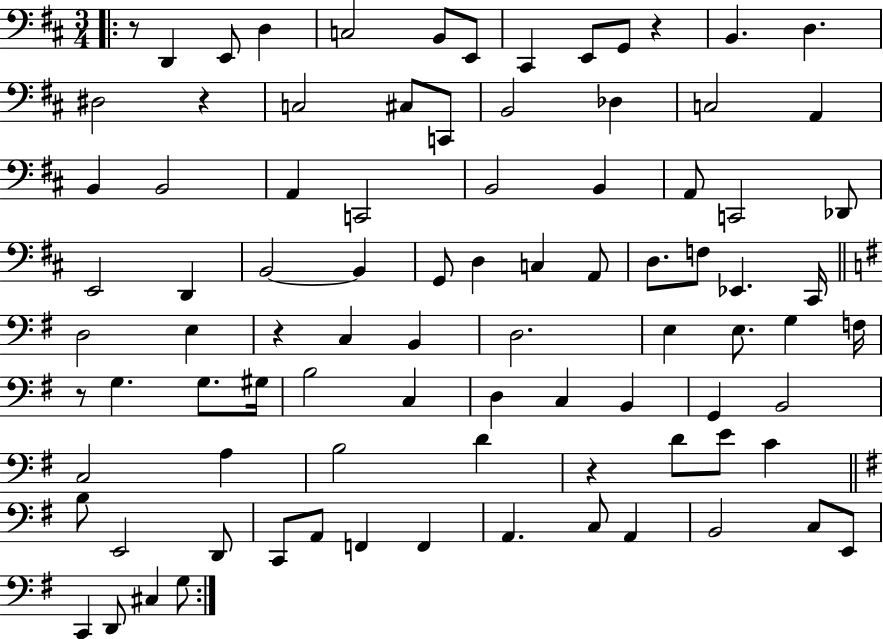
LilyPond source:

{
  \clef bass
  \numericTimeSignature
  \time 3/4
  \key d \major
  \repeat volta 2 { \bar ".|:" r8 d,4 e,8 d4 | c2 b,8 e,8 | cis,4 e,8 g,8 r4 | b,4. d4. | \break dis2 r4 | c2 cis8 c,8 | b,2 des4 | c2 a,4 | \break b,4 b,2 | a,4 c,2 | b,2 b,4 | a,8 c,2 des,8 | \break e,2 d,4 | b,2~ b,4 | g,8 d4 c4 a,8 | d8. f8 ees,4. cis,16 | \break \bar "||" \break \key e \minor d2 e4 | r4 c4 b,4 | d2. | e4 e8. g4 f16 | \break r8 g4. g8. gis16 | b2 c4 | d4 c4 b,4 | g,4 b,2 | \break c2 a4 | b2 d'4 | r4 d'8 e'8 c'4 | \bar "||" \break \key g \major b8 e,2 d,8 | c,8 a,8 f,4 f,4 | a,4. c8 a,4 | b,2 c8 e,8 | \break c,4 d,8 cis4 g8 | }
}